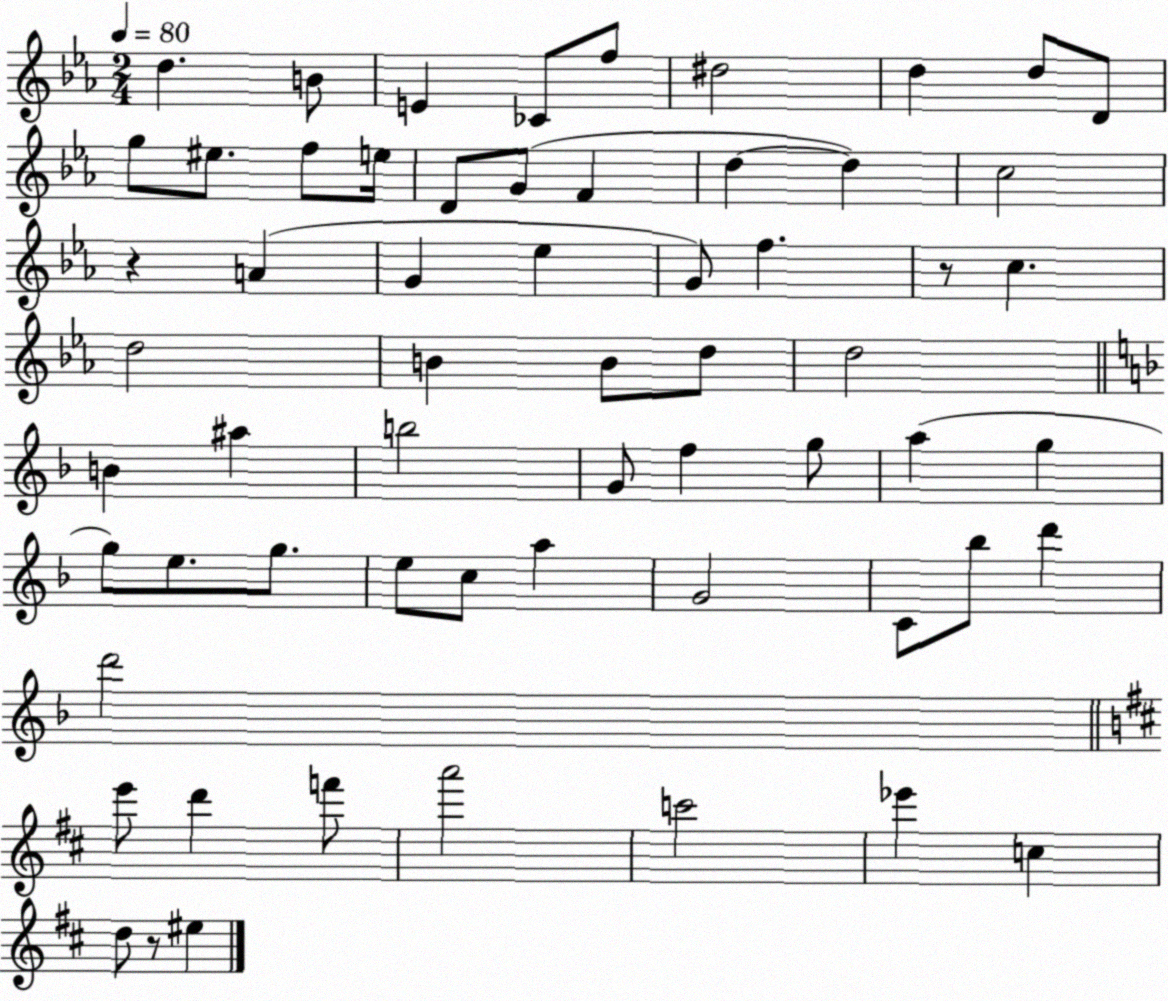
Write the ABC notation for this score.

X:1
T:
M:2/4
L:1/8
Q:1/4=80
K:Eb
d3 =B | =E2 _C f | ^d4 | d2 d D |
g ^e3/2 f =e/2 | D (G F2 | d2- d2) | c4 |
z2 (=A2 | G2 e2 | G) f3 | z c3 |
d4 | =B2 =B d | d4 ||
K:Dm
=B2 ^a2 | =b4 | G f2 g | (a2 g2 |
g) e3/2 g3/2 | e c a2 | G4 | C b d'2 |
d'4 ||
K:D
e' d'2 =f' | a'4 | =c'4 | _e'2 =c2 |
d z ^e2 |]